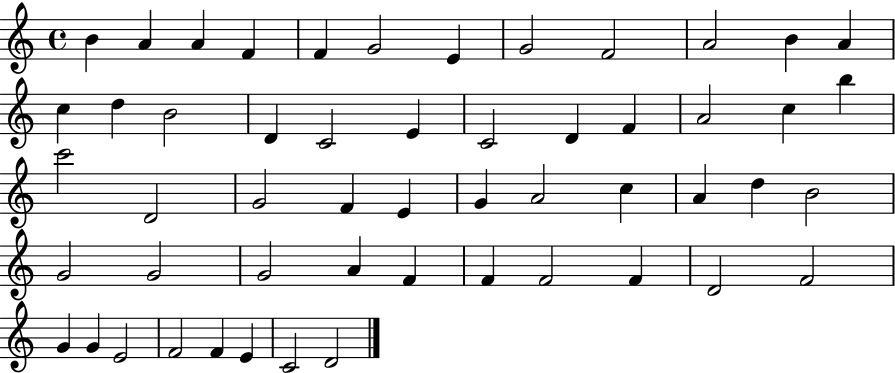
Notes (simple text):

B4/q A4/q A4/q F4/q F4/q G4/h E4/q G4/h F4/h A4/h B4/q A4/q C5/q D5/q B4/h D4/q C4/h E4/q C4/h D4/q F4/q A4/h C5/q B5/q C6/h D4/h G4/h F4/q E4/q G4/q A4/h C5/q A4/q D5/q B4/h G4/h G4/h G4/h A4/q F4/q F4/q F4/h F4/q D4/h F4/h G4/q G4/q E4/h F4/h F4/q E4/q C4/h D4/h